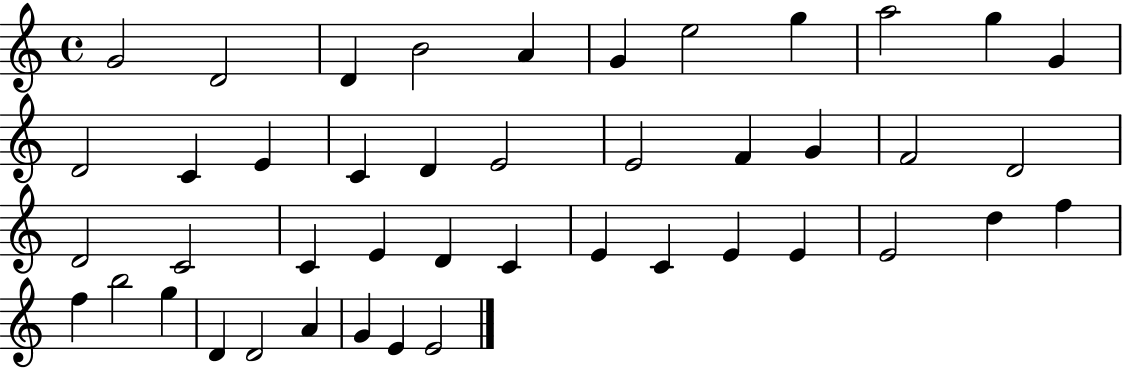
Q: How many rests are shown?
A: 0